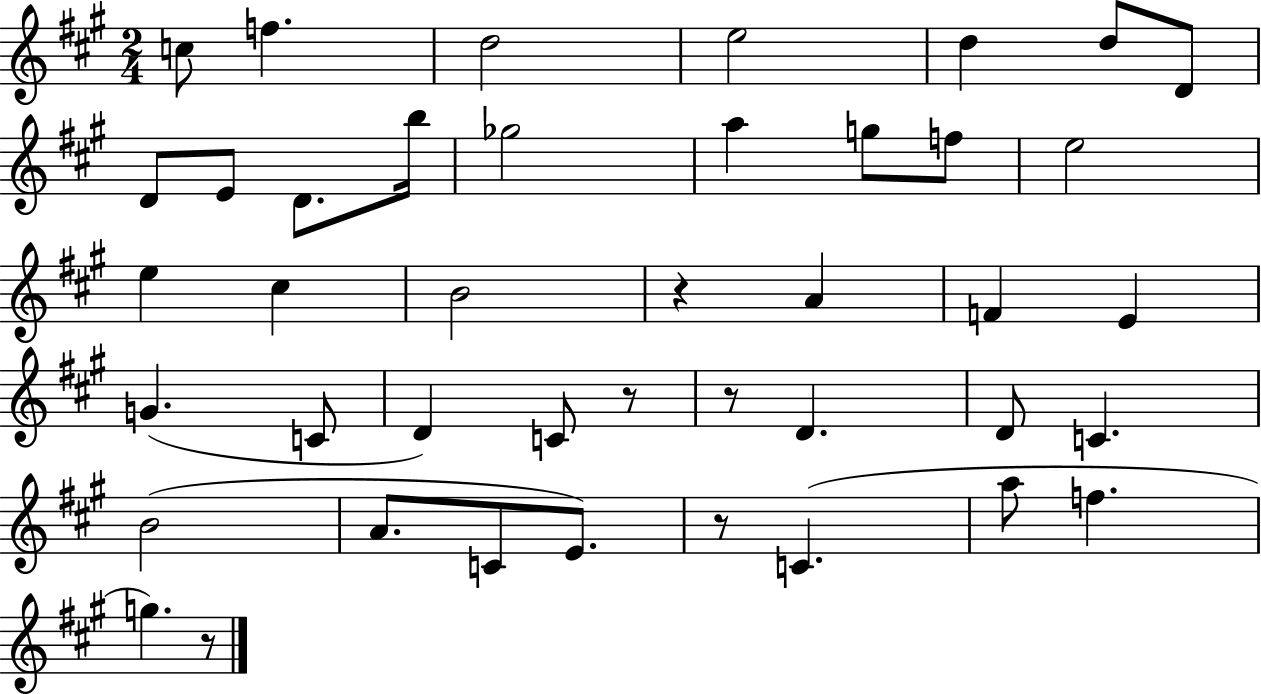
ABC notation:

X:1
T:
M:2/4
L:1/8
K:A
=c =f3 | d4 | e4 | d2 d D |
D E D3/2 b/2 | _g4 | a2 =g =f | e4 |
e2 c2 | B4 | z2 A2 | =F2 E2 |
(=G3 =C | D2) =C z | z D3 | D =C3 |
(B4 | A3/2 =C E3/2) | z (=C3 | a =f3 |
=g3) z |]